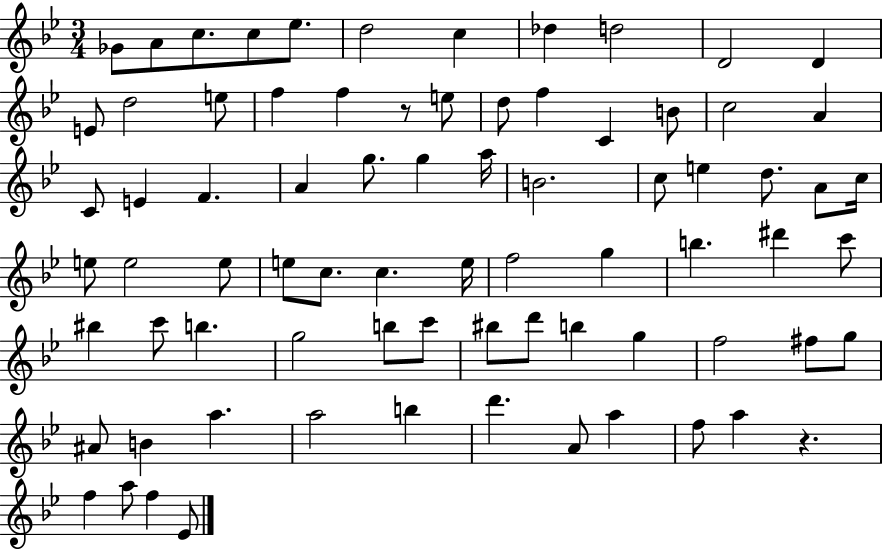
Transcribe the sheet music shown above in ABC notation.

X:1
T:
M:3/4
L:1/8
K:Bb
_G A c3/2 c e3/2 | d4 c2 | _d2 =d4 | D4 D2 |
=E d4 =e | f2 f2 z =e | d f2 C2 =B | c4 A2 |
C =E2 F3 | A2 g3/2 g2 a/2 | =B6 | c =e2 d3/2 A c/2 |
=e =e4 =e | =e c3/2 c3 =e/2 | f4 g2 | =b3 ^d'2 c' |
^b2 c' =b3 | g4 =b c' | ^b d' =b2 g2 | f4 ^f g |
^A =B2 =a3 | a4 =b2 | d'3 A a2 | f a2 z3 |
f2 a f2 E |]